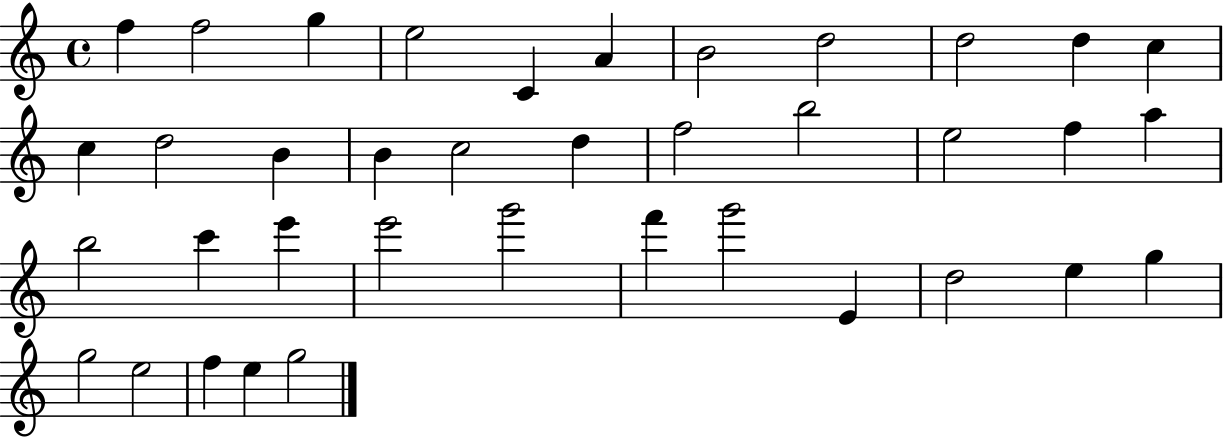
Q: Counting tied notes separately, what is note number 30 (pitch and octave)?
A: E4